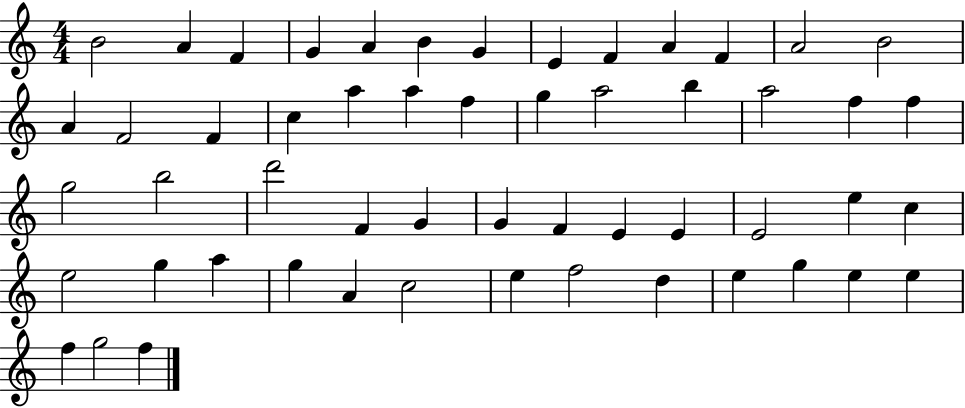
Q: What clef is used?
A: treble